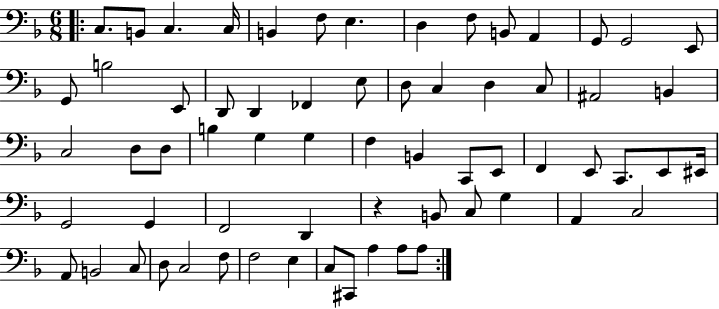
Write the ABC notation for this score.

X:1
T:
M:6/8
L:1/8
K:F clef=bass
|: C,3/2 =B,, C,3 C,/2 | =B,,2 F, E,3 | D,2 F, =B,, A,,2 | G,, G,,4 E,, |
G,, =B,4 E,, | D,, D,,2 _F,,2 E, | D, C,2 D,2 C, | ^A,,4 =B,,2 |
C,4 D, D, | =B,2 G,2 G,2 | F,2 =B,,2 C,, E,, | F,,2 E,, C,,3/2 E,, ^E,,/2 |
G,,4 G,,2 | F,,4 D,,2 | z2 =B,, C, G,2 | A,,2 C,4 |
A,, =B,,4 C, | D, C,4 F, | F,4 E,2 | C, ^C,, A,2 A, A, :|